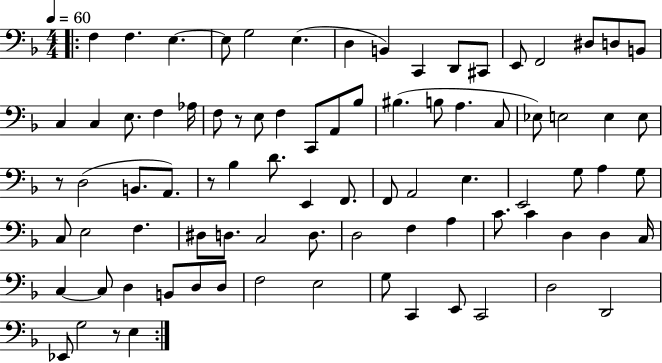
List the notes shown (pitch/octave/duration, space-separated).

F3/q F3/q. E3/q. E3/e G3/h E3/q. D3/q B2/q C2/q D2/e C#2/e E2/e F2/h D#3/e D3/e B2/e C3/q C3/q E3/e. F3/q Ab3/s F3/e R/e E3/e F3/q C2/e A2/e Bb3/e B#3/q. B3/e A3/q. C3/e Eb3/e E3/h E3/q E3/e R/e D3/h B2/e. A2/e. R/e Bb3/q D4/e. E2/q F2/e. F2/e A2/h E3/q. E2/h G3/e A3/q G3/e C3/e E3/h F3/q. D#3/e D3/e. C3/h D3/e. D3/h F3/q A3/q C4/e. C4/q D3/q D3/q C3/s C3/q C3/e D3/q B2/e D3/e D3/e F3/h E3/h G3/e C2/q E2/e C2/h D3/h D2/h Eb2/e G3/h R/e E3/q